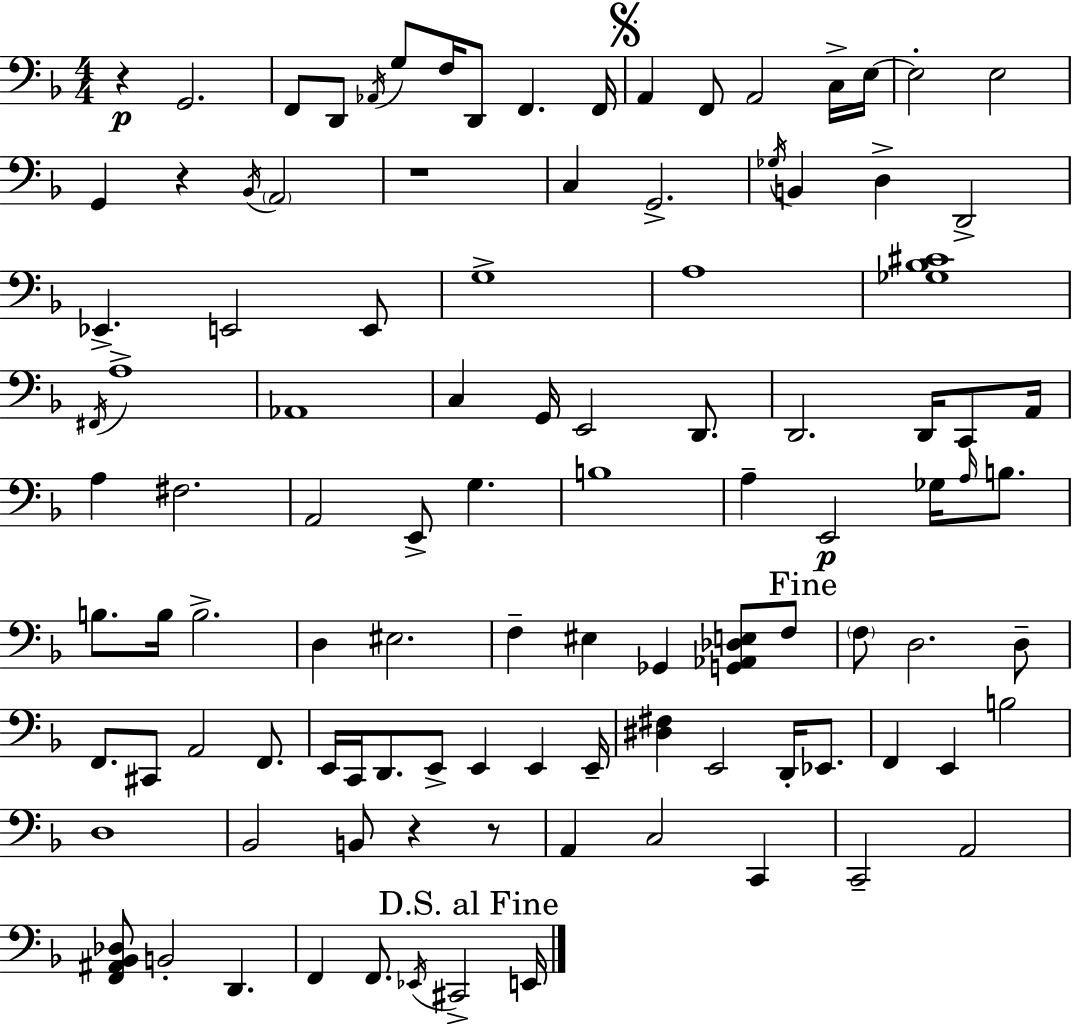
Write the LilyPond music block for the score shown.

{
  \clef bass
  \numericTimeSignature
  \time 4/4
  \key d \minor
  r4\p g,2. | f,8 d,8 \acciaccatura { aes,16 } g8 f16 d,8 f,4. f,16 | \mark \markup { \musicglyph "scripts.segno" } a,4 f,8 a,2 c16-> e16~ | e2-. e2 | \break g,4 r4 \acciaccatura { bes,16 } \parenthesize a,2 | r1 | c4 g,2.-> | \acciaccatura { ges16 } b,4 d4-> d,2-> | \break ees,4.-> e,2 e,8 | g1-> | a1 | <ges bes cis'>1 | \break \acciaccatura { fis,16 } a1-> | aes,1 | c4 g,16 e,2 d,8. | d,2. d,16 c,8 a,16 | \break a4 fis2. | a,2 e,8-> g4. | b1 | a4-- e,2\p ges16 \grace { a16 } b8. | \break b8. b16 b2.-> | d4 eis2. | f4-- eis4 ges,4 <g, aes, des e>8 f8 | \once \override Score.RehearsalMark.break-visibility = #begin-of-line-invisible \once \override Score.RehearsalMark.self-alignment-X = #RIGHT \mark "Fine" \parenthesize f8 d2. d8-- | \break f,8. cis,8 a,2 f,8. | e,16 c,16 d,8. e,8-> e,4 e,4 e,16-- | <dis fis>4 e,2 d,16-. ees,8. | f,4 e,4 b2 | \break d1 | bes,2 b,8 r4 r8 | a,4 c2 c,4 | c,2-- a,2 | \break <f, ais, bes, des>8 b,2-. d,4. | f,4 f,8. \acciaccatura { ees,16 } cis,2-> e,16 | \once \override Score.RehearsalMark.break-visibility = #begin-of-line-invisible \once \override Score.RehearsalMark.self-alignment-X = #RIGHT \mark "D.S. al Fine" \bar "|."
}